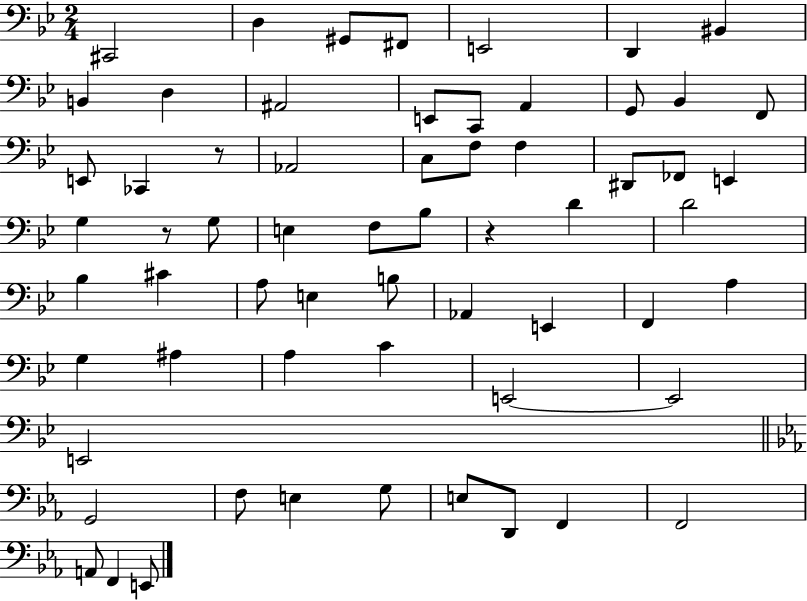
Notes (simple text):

C#2/h D3/q G#2/e F#2/e E2/h D2/q B#2/q B2/q D3/q A#2/h E2/e C2/e A2/q G2/e Bb2/q F2/e E2/e Cb2/q R/e Ab2/h C3/e F3/e F3/q D#2/e Fb2/e E2/q G3/q R/e G3/e E3/q F3/e Bb3/e R/q D4/q D4/h Bb3/q C#4/q A3/e E3/q B3/e Ab2/q E2/q F2/q A3/q G3/q A#3/q A3/q C4/q E2/h E2/h E2/h G2/h F3/e E3/q G3/e E3/e D2/e F2/q F2/h A2/e F2/q E2/e